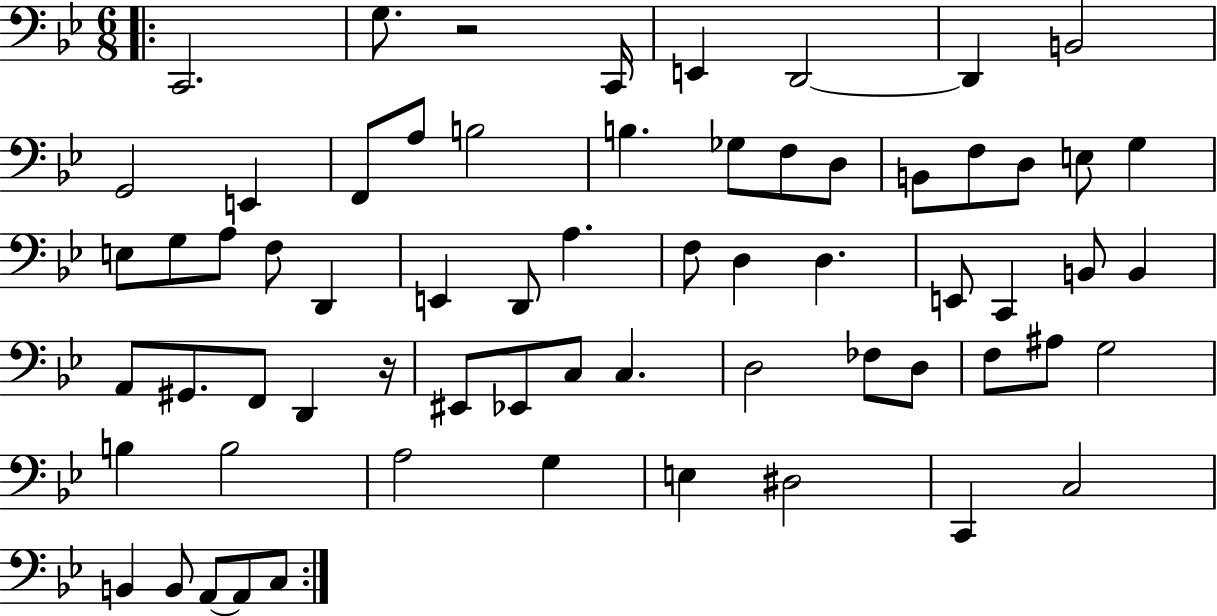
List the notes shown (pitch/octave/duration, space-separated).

C2/h. G3/e. R/h C2/s E2/q D2/h D2/q B2/h G2/h E2/q F2/e A3/e B3/h B3/q. Gb3/e F3/e D3/e B2/e F3/e D3/e E3/e G3/q E3/e G3/e A3/e F3/e D2/q E2/q D2/e A3/q. F3/e D3/q D3/q. E2/e C2/q B2/e B2/q A2/e G#2/e. F2/e D2/q R/s E#2/e Eb2/e C3/e C3/q. D3/h Fb3/e D3/e F3/e A#3/e G3/h B3/q B3/h A3/h G3/q E3/q D#3/h C2/q C3/h B2/q B2/e A2/e A2/e C3/e